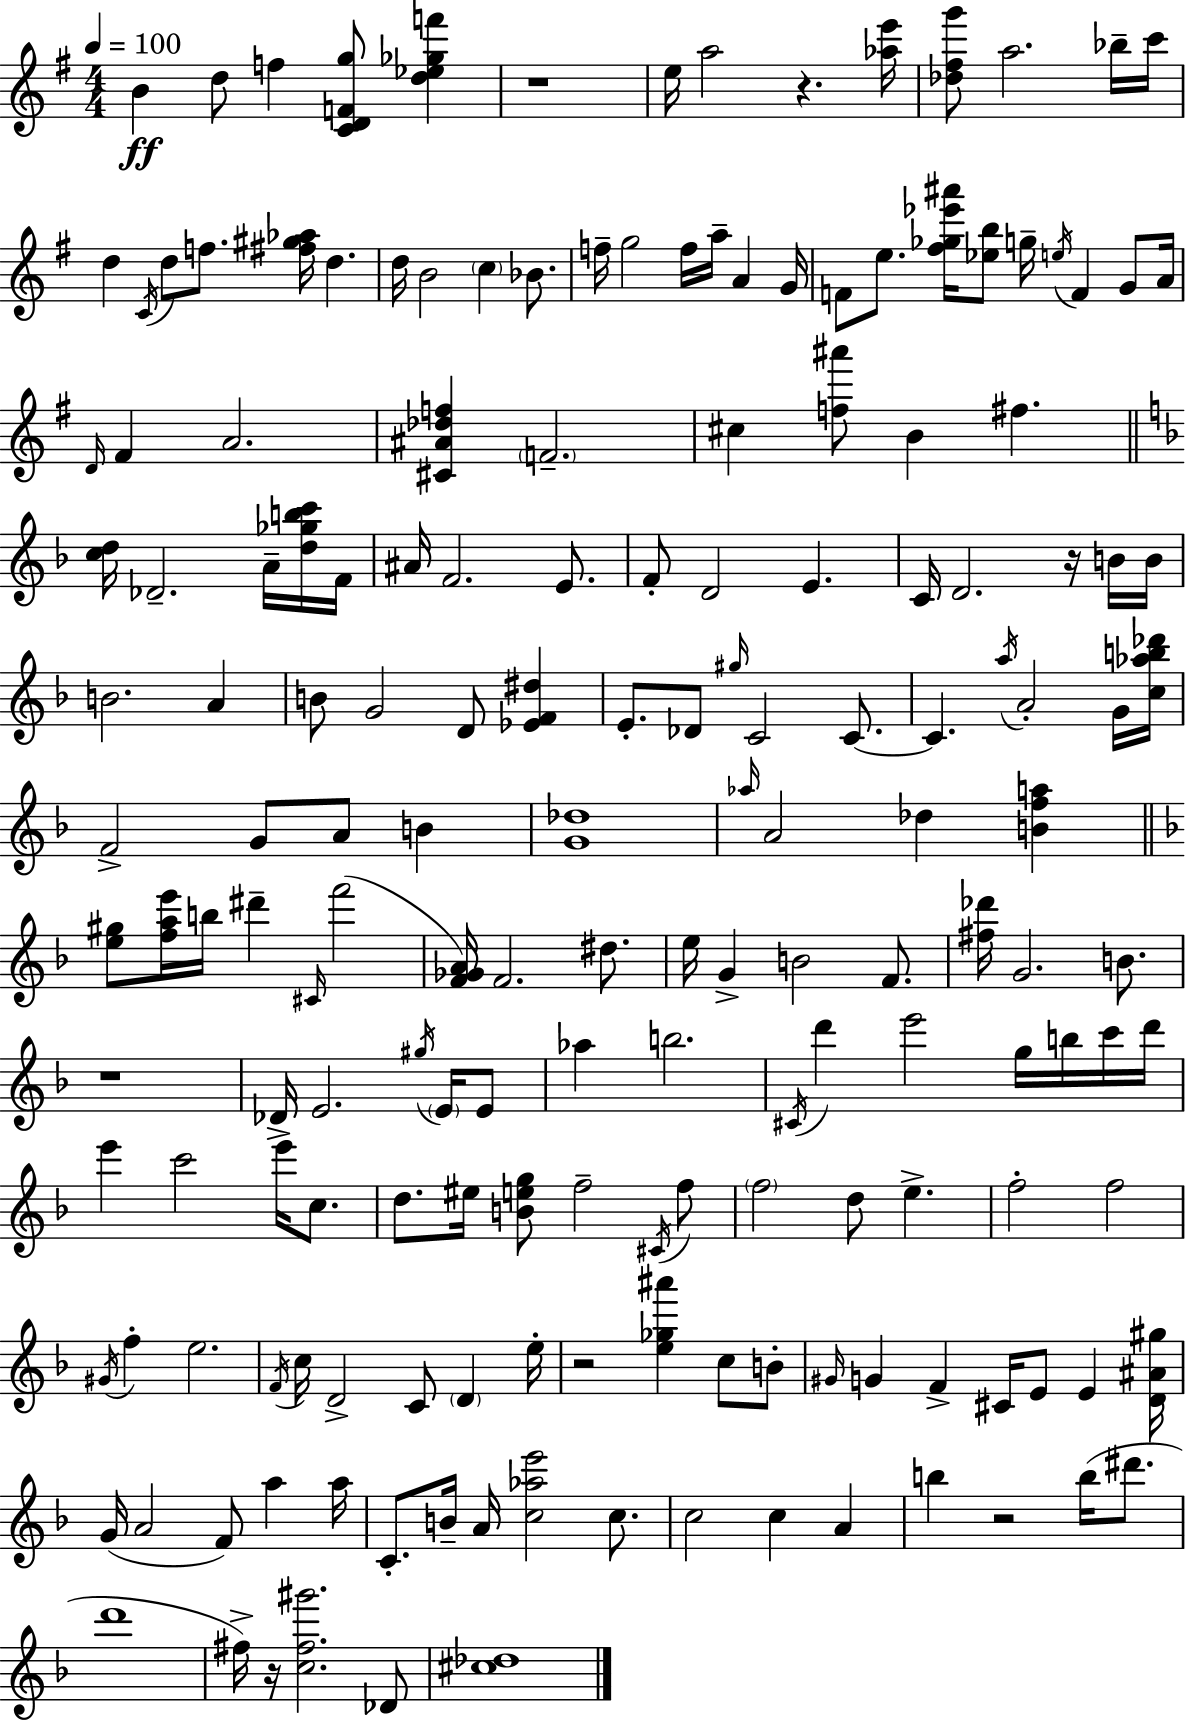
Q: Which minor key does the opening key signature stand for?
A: E minor